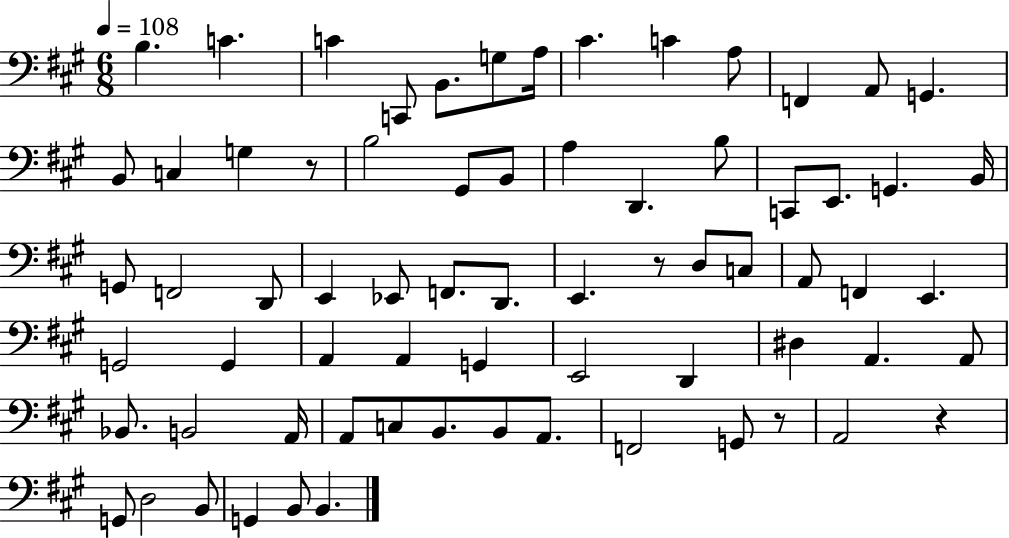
B3/q. C4/q. C4/q C2/e B2/e. G3/e A3/s C#4/q. C4/q A3/e F2/q A2/e G2/q. B2/e C3/q G3/q R/e B3/h G#2/e B2/e A3/q D2/q. B3/e C2/e E2/e. G2/q. B2/s G2/e F2/h D2/e E2/q Eb2/e F2/e. D2/e. E2/q. R/e D3/e C3/e A2/e F2/q E2/q. G2/h G2/q A2/q A2/q G2/q E2/h D2/q D#3/q A2/q. A2/e Bb2/e. B2/h A2/s A2/e C3/e B2/e. B2/e A2/e. F2/h G2/e R/e A2/h R/q G2/e D3/h B2/e G2/q B2/e B2/q.